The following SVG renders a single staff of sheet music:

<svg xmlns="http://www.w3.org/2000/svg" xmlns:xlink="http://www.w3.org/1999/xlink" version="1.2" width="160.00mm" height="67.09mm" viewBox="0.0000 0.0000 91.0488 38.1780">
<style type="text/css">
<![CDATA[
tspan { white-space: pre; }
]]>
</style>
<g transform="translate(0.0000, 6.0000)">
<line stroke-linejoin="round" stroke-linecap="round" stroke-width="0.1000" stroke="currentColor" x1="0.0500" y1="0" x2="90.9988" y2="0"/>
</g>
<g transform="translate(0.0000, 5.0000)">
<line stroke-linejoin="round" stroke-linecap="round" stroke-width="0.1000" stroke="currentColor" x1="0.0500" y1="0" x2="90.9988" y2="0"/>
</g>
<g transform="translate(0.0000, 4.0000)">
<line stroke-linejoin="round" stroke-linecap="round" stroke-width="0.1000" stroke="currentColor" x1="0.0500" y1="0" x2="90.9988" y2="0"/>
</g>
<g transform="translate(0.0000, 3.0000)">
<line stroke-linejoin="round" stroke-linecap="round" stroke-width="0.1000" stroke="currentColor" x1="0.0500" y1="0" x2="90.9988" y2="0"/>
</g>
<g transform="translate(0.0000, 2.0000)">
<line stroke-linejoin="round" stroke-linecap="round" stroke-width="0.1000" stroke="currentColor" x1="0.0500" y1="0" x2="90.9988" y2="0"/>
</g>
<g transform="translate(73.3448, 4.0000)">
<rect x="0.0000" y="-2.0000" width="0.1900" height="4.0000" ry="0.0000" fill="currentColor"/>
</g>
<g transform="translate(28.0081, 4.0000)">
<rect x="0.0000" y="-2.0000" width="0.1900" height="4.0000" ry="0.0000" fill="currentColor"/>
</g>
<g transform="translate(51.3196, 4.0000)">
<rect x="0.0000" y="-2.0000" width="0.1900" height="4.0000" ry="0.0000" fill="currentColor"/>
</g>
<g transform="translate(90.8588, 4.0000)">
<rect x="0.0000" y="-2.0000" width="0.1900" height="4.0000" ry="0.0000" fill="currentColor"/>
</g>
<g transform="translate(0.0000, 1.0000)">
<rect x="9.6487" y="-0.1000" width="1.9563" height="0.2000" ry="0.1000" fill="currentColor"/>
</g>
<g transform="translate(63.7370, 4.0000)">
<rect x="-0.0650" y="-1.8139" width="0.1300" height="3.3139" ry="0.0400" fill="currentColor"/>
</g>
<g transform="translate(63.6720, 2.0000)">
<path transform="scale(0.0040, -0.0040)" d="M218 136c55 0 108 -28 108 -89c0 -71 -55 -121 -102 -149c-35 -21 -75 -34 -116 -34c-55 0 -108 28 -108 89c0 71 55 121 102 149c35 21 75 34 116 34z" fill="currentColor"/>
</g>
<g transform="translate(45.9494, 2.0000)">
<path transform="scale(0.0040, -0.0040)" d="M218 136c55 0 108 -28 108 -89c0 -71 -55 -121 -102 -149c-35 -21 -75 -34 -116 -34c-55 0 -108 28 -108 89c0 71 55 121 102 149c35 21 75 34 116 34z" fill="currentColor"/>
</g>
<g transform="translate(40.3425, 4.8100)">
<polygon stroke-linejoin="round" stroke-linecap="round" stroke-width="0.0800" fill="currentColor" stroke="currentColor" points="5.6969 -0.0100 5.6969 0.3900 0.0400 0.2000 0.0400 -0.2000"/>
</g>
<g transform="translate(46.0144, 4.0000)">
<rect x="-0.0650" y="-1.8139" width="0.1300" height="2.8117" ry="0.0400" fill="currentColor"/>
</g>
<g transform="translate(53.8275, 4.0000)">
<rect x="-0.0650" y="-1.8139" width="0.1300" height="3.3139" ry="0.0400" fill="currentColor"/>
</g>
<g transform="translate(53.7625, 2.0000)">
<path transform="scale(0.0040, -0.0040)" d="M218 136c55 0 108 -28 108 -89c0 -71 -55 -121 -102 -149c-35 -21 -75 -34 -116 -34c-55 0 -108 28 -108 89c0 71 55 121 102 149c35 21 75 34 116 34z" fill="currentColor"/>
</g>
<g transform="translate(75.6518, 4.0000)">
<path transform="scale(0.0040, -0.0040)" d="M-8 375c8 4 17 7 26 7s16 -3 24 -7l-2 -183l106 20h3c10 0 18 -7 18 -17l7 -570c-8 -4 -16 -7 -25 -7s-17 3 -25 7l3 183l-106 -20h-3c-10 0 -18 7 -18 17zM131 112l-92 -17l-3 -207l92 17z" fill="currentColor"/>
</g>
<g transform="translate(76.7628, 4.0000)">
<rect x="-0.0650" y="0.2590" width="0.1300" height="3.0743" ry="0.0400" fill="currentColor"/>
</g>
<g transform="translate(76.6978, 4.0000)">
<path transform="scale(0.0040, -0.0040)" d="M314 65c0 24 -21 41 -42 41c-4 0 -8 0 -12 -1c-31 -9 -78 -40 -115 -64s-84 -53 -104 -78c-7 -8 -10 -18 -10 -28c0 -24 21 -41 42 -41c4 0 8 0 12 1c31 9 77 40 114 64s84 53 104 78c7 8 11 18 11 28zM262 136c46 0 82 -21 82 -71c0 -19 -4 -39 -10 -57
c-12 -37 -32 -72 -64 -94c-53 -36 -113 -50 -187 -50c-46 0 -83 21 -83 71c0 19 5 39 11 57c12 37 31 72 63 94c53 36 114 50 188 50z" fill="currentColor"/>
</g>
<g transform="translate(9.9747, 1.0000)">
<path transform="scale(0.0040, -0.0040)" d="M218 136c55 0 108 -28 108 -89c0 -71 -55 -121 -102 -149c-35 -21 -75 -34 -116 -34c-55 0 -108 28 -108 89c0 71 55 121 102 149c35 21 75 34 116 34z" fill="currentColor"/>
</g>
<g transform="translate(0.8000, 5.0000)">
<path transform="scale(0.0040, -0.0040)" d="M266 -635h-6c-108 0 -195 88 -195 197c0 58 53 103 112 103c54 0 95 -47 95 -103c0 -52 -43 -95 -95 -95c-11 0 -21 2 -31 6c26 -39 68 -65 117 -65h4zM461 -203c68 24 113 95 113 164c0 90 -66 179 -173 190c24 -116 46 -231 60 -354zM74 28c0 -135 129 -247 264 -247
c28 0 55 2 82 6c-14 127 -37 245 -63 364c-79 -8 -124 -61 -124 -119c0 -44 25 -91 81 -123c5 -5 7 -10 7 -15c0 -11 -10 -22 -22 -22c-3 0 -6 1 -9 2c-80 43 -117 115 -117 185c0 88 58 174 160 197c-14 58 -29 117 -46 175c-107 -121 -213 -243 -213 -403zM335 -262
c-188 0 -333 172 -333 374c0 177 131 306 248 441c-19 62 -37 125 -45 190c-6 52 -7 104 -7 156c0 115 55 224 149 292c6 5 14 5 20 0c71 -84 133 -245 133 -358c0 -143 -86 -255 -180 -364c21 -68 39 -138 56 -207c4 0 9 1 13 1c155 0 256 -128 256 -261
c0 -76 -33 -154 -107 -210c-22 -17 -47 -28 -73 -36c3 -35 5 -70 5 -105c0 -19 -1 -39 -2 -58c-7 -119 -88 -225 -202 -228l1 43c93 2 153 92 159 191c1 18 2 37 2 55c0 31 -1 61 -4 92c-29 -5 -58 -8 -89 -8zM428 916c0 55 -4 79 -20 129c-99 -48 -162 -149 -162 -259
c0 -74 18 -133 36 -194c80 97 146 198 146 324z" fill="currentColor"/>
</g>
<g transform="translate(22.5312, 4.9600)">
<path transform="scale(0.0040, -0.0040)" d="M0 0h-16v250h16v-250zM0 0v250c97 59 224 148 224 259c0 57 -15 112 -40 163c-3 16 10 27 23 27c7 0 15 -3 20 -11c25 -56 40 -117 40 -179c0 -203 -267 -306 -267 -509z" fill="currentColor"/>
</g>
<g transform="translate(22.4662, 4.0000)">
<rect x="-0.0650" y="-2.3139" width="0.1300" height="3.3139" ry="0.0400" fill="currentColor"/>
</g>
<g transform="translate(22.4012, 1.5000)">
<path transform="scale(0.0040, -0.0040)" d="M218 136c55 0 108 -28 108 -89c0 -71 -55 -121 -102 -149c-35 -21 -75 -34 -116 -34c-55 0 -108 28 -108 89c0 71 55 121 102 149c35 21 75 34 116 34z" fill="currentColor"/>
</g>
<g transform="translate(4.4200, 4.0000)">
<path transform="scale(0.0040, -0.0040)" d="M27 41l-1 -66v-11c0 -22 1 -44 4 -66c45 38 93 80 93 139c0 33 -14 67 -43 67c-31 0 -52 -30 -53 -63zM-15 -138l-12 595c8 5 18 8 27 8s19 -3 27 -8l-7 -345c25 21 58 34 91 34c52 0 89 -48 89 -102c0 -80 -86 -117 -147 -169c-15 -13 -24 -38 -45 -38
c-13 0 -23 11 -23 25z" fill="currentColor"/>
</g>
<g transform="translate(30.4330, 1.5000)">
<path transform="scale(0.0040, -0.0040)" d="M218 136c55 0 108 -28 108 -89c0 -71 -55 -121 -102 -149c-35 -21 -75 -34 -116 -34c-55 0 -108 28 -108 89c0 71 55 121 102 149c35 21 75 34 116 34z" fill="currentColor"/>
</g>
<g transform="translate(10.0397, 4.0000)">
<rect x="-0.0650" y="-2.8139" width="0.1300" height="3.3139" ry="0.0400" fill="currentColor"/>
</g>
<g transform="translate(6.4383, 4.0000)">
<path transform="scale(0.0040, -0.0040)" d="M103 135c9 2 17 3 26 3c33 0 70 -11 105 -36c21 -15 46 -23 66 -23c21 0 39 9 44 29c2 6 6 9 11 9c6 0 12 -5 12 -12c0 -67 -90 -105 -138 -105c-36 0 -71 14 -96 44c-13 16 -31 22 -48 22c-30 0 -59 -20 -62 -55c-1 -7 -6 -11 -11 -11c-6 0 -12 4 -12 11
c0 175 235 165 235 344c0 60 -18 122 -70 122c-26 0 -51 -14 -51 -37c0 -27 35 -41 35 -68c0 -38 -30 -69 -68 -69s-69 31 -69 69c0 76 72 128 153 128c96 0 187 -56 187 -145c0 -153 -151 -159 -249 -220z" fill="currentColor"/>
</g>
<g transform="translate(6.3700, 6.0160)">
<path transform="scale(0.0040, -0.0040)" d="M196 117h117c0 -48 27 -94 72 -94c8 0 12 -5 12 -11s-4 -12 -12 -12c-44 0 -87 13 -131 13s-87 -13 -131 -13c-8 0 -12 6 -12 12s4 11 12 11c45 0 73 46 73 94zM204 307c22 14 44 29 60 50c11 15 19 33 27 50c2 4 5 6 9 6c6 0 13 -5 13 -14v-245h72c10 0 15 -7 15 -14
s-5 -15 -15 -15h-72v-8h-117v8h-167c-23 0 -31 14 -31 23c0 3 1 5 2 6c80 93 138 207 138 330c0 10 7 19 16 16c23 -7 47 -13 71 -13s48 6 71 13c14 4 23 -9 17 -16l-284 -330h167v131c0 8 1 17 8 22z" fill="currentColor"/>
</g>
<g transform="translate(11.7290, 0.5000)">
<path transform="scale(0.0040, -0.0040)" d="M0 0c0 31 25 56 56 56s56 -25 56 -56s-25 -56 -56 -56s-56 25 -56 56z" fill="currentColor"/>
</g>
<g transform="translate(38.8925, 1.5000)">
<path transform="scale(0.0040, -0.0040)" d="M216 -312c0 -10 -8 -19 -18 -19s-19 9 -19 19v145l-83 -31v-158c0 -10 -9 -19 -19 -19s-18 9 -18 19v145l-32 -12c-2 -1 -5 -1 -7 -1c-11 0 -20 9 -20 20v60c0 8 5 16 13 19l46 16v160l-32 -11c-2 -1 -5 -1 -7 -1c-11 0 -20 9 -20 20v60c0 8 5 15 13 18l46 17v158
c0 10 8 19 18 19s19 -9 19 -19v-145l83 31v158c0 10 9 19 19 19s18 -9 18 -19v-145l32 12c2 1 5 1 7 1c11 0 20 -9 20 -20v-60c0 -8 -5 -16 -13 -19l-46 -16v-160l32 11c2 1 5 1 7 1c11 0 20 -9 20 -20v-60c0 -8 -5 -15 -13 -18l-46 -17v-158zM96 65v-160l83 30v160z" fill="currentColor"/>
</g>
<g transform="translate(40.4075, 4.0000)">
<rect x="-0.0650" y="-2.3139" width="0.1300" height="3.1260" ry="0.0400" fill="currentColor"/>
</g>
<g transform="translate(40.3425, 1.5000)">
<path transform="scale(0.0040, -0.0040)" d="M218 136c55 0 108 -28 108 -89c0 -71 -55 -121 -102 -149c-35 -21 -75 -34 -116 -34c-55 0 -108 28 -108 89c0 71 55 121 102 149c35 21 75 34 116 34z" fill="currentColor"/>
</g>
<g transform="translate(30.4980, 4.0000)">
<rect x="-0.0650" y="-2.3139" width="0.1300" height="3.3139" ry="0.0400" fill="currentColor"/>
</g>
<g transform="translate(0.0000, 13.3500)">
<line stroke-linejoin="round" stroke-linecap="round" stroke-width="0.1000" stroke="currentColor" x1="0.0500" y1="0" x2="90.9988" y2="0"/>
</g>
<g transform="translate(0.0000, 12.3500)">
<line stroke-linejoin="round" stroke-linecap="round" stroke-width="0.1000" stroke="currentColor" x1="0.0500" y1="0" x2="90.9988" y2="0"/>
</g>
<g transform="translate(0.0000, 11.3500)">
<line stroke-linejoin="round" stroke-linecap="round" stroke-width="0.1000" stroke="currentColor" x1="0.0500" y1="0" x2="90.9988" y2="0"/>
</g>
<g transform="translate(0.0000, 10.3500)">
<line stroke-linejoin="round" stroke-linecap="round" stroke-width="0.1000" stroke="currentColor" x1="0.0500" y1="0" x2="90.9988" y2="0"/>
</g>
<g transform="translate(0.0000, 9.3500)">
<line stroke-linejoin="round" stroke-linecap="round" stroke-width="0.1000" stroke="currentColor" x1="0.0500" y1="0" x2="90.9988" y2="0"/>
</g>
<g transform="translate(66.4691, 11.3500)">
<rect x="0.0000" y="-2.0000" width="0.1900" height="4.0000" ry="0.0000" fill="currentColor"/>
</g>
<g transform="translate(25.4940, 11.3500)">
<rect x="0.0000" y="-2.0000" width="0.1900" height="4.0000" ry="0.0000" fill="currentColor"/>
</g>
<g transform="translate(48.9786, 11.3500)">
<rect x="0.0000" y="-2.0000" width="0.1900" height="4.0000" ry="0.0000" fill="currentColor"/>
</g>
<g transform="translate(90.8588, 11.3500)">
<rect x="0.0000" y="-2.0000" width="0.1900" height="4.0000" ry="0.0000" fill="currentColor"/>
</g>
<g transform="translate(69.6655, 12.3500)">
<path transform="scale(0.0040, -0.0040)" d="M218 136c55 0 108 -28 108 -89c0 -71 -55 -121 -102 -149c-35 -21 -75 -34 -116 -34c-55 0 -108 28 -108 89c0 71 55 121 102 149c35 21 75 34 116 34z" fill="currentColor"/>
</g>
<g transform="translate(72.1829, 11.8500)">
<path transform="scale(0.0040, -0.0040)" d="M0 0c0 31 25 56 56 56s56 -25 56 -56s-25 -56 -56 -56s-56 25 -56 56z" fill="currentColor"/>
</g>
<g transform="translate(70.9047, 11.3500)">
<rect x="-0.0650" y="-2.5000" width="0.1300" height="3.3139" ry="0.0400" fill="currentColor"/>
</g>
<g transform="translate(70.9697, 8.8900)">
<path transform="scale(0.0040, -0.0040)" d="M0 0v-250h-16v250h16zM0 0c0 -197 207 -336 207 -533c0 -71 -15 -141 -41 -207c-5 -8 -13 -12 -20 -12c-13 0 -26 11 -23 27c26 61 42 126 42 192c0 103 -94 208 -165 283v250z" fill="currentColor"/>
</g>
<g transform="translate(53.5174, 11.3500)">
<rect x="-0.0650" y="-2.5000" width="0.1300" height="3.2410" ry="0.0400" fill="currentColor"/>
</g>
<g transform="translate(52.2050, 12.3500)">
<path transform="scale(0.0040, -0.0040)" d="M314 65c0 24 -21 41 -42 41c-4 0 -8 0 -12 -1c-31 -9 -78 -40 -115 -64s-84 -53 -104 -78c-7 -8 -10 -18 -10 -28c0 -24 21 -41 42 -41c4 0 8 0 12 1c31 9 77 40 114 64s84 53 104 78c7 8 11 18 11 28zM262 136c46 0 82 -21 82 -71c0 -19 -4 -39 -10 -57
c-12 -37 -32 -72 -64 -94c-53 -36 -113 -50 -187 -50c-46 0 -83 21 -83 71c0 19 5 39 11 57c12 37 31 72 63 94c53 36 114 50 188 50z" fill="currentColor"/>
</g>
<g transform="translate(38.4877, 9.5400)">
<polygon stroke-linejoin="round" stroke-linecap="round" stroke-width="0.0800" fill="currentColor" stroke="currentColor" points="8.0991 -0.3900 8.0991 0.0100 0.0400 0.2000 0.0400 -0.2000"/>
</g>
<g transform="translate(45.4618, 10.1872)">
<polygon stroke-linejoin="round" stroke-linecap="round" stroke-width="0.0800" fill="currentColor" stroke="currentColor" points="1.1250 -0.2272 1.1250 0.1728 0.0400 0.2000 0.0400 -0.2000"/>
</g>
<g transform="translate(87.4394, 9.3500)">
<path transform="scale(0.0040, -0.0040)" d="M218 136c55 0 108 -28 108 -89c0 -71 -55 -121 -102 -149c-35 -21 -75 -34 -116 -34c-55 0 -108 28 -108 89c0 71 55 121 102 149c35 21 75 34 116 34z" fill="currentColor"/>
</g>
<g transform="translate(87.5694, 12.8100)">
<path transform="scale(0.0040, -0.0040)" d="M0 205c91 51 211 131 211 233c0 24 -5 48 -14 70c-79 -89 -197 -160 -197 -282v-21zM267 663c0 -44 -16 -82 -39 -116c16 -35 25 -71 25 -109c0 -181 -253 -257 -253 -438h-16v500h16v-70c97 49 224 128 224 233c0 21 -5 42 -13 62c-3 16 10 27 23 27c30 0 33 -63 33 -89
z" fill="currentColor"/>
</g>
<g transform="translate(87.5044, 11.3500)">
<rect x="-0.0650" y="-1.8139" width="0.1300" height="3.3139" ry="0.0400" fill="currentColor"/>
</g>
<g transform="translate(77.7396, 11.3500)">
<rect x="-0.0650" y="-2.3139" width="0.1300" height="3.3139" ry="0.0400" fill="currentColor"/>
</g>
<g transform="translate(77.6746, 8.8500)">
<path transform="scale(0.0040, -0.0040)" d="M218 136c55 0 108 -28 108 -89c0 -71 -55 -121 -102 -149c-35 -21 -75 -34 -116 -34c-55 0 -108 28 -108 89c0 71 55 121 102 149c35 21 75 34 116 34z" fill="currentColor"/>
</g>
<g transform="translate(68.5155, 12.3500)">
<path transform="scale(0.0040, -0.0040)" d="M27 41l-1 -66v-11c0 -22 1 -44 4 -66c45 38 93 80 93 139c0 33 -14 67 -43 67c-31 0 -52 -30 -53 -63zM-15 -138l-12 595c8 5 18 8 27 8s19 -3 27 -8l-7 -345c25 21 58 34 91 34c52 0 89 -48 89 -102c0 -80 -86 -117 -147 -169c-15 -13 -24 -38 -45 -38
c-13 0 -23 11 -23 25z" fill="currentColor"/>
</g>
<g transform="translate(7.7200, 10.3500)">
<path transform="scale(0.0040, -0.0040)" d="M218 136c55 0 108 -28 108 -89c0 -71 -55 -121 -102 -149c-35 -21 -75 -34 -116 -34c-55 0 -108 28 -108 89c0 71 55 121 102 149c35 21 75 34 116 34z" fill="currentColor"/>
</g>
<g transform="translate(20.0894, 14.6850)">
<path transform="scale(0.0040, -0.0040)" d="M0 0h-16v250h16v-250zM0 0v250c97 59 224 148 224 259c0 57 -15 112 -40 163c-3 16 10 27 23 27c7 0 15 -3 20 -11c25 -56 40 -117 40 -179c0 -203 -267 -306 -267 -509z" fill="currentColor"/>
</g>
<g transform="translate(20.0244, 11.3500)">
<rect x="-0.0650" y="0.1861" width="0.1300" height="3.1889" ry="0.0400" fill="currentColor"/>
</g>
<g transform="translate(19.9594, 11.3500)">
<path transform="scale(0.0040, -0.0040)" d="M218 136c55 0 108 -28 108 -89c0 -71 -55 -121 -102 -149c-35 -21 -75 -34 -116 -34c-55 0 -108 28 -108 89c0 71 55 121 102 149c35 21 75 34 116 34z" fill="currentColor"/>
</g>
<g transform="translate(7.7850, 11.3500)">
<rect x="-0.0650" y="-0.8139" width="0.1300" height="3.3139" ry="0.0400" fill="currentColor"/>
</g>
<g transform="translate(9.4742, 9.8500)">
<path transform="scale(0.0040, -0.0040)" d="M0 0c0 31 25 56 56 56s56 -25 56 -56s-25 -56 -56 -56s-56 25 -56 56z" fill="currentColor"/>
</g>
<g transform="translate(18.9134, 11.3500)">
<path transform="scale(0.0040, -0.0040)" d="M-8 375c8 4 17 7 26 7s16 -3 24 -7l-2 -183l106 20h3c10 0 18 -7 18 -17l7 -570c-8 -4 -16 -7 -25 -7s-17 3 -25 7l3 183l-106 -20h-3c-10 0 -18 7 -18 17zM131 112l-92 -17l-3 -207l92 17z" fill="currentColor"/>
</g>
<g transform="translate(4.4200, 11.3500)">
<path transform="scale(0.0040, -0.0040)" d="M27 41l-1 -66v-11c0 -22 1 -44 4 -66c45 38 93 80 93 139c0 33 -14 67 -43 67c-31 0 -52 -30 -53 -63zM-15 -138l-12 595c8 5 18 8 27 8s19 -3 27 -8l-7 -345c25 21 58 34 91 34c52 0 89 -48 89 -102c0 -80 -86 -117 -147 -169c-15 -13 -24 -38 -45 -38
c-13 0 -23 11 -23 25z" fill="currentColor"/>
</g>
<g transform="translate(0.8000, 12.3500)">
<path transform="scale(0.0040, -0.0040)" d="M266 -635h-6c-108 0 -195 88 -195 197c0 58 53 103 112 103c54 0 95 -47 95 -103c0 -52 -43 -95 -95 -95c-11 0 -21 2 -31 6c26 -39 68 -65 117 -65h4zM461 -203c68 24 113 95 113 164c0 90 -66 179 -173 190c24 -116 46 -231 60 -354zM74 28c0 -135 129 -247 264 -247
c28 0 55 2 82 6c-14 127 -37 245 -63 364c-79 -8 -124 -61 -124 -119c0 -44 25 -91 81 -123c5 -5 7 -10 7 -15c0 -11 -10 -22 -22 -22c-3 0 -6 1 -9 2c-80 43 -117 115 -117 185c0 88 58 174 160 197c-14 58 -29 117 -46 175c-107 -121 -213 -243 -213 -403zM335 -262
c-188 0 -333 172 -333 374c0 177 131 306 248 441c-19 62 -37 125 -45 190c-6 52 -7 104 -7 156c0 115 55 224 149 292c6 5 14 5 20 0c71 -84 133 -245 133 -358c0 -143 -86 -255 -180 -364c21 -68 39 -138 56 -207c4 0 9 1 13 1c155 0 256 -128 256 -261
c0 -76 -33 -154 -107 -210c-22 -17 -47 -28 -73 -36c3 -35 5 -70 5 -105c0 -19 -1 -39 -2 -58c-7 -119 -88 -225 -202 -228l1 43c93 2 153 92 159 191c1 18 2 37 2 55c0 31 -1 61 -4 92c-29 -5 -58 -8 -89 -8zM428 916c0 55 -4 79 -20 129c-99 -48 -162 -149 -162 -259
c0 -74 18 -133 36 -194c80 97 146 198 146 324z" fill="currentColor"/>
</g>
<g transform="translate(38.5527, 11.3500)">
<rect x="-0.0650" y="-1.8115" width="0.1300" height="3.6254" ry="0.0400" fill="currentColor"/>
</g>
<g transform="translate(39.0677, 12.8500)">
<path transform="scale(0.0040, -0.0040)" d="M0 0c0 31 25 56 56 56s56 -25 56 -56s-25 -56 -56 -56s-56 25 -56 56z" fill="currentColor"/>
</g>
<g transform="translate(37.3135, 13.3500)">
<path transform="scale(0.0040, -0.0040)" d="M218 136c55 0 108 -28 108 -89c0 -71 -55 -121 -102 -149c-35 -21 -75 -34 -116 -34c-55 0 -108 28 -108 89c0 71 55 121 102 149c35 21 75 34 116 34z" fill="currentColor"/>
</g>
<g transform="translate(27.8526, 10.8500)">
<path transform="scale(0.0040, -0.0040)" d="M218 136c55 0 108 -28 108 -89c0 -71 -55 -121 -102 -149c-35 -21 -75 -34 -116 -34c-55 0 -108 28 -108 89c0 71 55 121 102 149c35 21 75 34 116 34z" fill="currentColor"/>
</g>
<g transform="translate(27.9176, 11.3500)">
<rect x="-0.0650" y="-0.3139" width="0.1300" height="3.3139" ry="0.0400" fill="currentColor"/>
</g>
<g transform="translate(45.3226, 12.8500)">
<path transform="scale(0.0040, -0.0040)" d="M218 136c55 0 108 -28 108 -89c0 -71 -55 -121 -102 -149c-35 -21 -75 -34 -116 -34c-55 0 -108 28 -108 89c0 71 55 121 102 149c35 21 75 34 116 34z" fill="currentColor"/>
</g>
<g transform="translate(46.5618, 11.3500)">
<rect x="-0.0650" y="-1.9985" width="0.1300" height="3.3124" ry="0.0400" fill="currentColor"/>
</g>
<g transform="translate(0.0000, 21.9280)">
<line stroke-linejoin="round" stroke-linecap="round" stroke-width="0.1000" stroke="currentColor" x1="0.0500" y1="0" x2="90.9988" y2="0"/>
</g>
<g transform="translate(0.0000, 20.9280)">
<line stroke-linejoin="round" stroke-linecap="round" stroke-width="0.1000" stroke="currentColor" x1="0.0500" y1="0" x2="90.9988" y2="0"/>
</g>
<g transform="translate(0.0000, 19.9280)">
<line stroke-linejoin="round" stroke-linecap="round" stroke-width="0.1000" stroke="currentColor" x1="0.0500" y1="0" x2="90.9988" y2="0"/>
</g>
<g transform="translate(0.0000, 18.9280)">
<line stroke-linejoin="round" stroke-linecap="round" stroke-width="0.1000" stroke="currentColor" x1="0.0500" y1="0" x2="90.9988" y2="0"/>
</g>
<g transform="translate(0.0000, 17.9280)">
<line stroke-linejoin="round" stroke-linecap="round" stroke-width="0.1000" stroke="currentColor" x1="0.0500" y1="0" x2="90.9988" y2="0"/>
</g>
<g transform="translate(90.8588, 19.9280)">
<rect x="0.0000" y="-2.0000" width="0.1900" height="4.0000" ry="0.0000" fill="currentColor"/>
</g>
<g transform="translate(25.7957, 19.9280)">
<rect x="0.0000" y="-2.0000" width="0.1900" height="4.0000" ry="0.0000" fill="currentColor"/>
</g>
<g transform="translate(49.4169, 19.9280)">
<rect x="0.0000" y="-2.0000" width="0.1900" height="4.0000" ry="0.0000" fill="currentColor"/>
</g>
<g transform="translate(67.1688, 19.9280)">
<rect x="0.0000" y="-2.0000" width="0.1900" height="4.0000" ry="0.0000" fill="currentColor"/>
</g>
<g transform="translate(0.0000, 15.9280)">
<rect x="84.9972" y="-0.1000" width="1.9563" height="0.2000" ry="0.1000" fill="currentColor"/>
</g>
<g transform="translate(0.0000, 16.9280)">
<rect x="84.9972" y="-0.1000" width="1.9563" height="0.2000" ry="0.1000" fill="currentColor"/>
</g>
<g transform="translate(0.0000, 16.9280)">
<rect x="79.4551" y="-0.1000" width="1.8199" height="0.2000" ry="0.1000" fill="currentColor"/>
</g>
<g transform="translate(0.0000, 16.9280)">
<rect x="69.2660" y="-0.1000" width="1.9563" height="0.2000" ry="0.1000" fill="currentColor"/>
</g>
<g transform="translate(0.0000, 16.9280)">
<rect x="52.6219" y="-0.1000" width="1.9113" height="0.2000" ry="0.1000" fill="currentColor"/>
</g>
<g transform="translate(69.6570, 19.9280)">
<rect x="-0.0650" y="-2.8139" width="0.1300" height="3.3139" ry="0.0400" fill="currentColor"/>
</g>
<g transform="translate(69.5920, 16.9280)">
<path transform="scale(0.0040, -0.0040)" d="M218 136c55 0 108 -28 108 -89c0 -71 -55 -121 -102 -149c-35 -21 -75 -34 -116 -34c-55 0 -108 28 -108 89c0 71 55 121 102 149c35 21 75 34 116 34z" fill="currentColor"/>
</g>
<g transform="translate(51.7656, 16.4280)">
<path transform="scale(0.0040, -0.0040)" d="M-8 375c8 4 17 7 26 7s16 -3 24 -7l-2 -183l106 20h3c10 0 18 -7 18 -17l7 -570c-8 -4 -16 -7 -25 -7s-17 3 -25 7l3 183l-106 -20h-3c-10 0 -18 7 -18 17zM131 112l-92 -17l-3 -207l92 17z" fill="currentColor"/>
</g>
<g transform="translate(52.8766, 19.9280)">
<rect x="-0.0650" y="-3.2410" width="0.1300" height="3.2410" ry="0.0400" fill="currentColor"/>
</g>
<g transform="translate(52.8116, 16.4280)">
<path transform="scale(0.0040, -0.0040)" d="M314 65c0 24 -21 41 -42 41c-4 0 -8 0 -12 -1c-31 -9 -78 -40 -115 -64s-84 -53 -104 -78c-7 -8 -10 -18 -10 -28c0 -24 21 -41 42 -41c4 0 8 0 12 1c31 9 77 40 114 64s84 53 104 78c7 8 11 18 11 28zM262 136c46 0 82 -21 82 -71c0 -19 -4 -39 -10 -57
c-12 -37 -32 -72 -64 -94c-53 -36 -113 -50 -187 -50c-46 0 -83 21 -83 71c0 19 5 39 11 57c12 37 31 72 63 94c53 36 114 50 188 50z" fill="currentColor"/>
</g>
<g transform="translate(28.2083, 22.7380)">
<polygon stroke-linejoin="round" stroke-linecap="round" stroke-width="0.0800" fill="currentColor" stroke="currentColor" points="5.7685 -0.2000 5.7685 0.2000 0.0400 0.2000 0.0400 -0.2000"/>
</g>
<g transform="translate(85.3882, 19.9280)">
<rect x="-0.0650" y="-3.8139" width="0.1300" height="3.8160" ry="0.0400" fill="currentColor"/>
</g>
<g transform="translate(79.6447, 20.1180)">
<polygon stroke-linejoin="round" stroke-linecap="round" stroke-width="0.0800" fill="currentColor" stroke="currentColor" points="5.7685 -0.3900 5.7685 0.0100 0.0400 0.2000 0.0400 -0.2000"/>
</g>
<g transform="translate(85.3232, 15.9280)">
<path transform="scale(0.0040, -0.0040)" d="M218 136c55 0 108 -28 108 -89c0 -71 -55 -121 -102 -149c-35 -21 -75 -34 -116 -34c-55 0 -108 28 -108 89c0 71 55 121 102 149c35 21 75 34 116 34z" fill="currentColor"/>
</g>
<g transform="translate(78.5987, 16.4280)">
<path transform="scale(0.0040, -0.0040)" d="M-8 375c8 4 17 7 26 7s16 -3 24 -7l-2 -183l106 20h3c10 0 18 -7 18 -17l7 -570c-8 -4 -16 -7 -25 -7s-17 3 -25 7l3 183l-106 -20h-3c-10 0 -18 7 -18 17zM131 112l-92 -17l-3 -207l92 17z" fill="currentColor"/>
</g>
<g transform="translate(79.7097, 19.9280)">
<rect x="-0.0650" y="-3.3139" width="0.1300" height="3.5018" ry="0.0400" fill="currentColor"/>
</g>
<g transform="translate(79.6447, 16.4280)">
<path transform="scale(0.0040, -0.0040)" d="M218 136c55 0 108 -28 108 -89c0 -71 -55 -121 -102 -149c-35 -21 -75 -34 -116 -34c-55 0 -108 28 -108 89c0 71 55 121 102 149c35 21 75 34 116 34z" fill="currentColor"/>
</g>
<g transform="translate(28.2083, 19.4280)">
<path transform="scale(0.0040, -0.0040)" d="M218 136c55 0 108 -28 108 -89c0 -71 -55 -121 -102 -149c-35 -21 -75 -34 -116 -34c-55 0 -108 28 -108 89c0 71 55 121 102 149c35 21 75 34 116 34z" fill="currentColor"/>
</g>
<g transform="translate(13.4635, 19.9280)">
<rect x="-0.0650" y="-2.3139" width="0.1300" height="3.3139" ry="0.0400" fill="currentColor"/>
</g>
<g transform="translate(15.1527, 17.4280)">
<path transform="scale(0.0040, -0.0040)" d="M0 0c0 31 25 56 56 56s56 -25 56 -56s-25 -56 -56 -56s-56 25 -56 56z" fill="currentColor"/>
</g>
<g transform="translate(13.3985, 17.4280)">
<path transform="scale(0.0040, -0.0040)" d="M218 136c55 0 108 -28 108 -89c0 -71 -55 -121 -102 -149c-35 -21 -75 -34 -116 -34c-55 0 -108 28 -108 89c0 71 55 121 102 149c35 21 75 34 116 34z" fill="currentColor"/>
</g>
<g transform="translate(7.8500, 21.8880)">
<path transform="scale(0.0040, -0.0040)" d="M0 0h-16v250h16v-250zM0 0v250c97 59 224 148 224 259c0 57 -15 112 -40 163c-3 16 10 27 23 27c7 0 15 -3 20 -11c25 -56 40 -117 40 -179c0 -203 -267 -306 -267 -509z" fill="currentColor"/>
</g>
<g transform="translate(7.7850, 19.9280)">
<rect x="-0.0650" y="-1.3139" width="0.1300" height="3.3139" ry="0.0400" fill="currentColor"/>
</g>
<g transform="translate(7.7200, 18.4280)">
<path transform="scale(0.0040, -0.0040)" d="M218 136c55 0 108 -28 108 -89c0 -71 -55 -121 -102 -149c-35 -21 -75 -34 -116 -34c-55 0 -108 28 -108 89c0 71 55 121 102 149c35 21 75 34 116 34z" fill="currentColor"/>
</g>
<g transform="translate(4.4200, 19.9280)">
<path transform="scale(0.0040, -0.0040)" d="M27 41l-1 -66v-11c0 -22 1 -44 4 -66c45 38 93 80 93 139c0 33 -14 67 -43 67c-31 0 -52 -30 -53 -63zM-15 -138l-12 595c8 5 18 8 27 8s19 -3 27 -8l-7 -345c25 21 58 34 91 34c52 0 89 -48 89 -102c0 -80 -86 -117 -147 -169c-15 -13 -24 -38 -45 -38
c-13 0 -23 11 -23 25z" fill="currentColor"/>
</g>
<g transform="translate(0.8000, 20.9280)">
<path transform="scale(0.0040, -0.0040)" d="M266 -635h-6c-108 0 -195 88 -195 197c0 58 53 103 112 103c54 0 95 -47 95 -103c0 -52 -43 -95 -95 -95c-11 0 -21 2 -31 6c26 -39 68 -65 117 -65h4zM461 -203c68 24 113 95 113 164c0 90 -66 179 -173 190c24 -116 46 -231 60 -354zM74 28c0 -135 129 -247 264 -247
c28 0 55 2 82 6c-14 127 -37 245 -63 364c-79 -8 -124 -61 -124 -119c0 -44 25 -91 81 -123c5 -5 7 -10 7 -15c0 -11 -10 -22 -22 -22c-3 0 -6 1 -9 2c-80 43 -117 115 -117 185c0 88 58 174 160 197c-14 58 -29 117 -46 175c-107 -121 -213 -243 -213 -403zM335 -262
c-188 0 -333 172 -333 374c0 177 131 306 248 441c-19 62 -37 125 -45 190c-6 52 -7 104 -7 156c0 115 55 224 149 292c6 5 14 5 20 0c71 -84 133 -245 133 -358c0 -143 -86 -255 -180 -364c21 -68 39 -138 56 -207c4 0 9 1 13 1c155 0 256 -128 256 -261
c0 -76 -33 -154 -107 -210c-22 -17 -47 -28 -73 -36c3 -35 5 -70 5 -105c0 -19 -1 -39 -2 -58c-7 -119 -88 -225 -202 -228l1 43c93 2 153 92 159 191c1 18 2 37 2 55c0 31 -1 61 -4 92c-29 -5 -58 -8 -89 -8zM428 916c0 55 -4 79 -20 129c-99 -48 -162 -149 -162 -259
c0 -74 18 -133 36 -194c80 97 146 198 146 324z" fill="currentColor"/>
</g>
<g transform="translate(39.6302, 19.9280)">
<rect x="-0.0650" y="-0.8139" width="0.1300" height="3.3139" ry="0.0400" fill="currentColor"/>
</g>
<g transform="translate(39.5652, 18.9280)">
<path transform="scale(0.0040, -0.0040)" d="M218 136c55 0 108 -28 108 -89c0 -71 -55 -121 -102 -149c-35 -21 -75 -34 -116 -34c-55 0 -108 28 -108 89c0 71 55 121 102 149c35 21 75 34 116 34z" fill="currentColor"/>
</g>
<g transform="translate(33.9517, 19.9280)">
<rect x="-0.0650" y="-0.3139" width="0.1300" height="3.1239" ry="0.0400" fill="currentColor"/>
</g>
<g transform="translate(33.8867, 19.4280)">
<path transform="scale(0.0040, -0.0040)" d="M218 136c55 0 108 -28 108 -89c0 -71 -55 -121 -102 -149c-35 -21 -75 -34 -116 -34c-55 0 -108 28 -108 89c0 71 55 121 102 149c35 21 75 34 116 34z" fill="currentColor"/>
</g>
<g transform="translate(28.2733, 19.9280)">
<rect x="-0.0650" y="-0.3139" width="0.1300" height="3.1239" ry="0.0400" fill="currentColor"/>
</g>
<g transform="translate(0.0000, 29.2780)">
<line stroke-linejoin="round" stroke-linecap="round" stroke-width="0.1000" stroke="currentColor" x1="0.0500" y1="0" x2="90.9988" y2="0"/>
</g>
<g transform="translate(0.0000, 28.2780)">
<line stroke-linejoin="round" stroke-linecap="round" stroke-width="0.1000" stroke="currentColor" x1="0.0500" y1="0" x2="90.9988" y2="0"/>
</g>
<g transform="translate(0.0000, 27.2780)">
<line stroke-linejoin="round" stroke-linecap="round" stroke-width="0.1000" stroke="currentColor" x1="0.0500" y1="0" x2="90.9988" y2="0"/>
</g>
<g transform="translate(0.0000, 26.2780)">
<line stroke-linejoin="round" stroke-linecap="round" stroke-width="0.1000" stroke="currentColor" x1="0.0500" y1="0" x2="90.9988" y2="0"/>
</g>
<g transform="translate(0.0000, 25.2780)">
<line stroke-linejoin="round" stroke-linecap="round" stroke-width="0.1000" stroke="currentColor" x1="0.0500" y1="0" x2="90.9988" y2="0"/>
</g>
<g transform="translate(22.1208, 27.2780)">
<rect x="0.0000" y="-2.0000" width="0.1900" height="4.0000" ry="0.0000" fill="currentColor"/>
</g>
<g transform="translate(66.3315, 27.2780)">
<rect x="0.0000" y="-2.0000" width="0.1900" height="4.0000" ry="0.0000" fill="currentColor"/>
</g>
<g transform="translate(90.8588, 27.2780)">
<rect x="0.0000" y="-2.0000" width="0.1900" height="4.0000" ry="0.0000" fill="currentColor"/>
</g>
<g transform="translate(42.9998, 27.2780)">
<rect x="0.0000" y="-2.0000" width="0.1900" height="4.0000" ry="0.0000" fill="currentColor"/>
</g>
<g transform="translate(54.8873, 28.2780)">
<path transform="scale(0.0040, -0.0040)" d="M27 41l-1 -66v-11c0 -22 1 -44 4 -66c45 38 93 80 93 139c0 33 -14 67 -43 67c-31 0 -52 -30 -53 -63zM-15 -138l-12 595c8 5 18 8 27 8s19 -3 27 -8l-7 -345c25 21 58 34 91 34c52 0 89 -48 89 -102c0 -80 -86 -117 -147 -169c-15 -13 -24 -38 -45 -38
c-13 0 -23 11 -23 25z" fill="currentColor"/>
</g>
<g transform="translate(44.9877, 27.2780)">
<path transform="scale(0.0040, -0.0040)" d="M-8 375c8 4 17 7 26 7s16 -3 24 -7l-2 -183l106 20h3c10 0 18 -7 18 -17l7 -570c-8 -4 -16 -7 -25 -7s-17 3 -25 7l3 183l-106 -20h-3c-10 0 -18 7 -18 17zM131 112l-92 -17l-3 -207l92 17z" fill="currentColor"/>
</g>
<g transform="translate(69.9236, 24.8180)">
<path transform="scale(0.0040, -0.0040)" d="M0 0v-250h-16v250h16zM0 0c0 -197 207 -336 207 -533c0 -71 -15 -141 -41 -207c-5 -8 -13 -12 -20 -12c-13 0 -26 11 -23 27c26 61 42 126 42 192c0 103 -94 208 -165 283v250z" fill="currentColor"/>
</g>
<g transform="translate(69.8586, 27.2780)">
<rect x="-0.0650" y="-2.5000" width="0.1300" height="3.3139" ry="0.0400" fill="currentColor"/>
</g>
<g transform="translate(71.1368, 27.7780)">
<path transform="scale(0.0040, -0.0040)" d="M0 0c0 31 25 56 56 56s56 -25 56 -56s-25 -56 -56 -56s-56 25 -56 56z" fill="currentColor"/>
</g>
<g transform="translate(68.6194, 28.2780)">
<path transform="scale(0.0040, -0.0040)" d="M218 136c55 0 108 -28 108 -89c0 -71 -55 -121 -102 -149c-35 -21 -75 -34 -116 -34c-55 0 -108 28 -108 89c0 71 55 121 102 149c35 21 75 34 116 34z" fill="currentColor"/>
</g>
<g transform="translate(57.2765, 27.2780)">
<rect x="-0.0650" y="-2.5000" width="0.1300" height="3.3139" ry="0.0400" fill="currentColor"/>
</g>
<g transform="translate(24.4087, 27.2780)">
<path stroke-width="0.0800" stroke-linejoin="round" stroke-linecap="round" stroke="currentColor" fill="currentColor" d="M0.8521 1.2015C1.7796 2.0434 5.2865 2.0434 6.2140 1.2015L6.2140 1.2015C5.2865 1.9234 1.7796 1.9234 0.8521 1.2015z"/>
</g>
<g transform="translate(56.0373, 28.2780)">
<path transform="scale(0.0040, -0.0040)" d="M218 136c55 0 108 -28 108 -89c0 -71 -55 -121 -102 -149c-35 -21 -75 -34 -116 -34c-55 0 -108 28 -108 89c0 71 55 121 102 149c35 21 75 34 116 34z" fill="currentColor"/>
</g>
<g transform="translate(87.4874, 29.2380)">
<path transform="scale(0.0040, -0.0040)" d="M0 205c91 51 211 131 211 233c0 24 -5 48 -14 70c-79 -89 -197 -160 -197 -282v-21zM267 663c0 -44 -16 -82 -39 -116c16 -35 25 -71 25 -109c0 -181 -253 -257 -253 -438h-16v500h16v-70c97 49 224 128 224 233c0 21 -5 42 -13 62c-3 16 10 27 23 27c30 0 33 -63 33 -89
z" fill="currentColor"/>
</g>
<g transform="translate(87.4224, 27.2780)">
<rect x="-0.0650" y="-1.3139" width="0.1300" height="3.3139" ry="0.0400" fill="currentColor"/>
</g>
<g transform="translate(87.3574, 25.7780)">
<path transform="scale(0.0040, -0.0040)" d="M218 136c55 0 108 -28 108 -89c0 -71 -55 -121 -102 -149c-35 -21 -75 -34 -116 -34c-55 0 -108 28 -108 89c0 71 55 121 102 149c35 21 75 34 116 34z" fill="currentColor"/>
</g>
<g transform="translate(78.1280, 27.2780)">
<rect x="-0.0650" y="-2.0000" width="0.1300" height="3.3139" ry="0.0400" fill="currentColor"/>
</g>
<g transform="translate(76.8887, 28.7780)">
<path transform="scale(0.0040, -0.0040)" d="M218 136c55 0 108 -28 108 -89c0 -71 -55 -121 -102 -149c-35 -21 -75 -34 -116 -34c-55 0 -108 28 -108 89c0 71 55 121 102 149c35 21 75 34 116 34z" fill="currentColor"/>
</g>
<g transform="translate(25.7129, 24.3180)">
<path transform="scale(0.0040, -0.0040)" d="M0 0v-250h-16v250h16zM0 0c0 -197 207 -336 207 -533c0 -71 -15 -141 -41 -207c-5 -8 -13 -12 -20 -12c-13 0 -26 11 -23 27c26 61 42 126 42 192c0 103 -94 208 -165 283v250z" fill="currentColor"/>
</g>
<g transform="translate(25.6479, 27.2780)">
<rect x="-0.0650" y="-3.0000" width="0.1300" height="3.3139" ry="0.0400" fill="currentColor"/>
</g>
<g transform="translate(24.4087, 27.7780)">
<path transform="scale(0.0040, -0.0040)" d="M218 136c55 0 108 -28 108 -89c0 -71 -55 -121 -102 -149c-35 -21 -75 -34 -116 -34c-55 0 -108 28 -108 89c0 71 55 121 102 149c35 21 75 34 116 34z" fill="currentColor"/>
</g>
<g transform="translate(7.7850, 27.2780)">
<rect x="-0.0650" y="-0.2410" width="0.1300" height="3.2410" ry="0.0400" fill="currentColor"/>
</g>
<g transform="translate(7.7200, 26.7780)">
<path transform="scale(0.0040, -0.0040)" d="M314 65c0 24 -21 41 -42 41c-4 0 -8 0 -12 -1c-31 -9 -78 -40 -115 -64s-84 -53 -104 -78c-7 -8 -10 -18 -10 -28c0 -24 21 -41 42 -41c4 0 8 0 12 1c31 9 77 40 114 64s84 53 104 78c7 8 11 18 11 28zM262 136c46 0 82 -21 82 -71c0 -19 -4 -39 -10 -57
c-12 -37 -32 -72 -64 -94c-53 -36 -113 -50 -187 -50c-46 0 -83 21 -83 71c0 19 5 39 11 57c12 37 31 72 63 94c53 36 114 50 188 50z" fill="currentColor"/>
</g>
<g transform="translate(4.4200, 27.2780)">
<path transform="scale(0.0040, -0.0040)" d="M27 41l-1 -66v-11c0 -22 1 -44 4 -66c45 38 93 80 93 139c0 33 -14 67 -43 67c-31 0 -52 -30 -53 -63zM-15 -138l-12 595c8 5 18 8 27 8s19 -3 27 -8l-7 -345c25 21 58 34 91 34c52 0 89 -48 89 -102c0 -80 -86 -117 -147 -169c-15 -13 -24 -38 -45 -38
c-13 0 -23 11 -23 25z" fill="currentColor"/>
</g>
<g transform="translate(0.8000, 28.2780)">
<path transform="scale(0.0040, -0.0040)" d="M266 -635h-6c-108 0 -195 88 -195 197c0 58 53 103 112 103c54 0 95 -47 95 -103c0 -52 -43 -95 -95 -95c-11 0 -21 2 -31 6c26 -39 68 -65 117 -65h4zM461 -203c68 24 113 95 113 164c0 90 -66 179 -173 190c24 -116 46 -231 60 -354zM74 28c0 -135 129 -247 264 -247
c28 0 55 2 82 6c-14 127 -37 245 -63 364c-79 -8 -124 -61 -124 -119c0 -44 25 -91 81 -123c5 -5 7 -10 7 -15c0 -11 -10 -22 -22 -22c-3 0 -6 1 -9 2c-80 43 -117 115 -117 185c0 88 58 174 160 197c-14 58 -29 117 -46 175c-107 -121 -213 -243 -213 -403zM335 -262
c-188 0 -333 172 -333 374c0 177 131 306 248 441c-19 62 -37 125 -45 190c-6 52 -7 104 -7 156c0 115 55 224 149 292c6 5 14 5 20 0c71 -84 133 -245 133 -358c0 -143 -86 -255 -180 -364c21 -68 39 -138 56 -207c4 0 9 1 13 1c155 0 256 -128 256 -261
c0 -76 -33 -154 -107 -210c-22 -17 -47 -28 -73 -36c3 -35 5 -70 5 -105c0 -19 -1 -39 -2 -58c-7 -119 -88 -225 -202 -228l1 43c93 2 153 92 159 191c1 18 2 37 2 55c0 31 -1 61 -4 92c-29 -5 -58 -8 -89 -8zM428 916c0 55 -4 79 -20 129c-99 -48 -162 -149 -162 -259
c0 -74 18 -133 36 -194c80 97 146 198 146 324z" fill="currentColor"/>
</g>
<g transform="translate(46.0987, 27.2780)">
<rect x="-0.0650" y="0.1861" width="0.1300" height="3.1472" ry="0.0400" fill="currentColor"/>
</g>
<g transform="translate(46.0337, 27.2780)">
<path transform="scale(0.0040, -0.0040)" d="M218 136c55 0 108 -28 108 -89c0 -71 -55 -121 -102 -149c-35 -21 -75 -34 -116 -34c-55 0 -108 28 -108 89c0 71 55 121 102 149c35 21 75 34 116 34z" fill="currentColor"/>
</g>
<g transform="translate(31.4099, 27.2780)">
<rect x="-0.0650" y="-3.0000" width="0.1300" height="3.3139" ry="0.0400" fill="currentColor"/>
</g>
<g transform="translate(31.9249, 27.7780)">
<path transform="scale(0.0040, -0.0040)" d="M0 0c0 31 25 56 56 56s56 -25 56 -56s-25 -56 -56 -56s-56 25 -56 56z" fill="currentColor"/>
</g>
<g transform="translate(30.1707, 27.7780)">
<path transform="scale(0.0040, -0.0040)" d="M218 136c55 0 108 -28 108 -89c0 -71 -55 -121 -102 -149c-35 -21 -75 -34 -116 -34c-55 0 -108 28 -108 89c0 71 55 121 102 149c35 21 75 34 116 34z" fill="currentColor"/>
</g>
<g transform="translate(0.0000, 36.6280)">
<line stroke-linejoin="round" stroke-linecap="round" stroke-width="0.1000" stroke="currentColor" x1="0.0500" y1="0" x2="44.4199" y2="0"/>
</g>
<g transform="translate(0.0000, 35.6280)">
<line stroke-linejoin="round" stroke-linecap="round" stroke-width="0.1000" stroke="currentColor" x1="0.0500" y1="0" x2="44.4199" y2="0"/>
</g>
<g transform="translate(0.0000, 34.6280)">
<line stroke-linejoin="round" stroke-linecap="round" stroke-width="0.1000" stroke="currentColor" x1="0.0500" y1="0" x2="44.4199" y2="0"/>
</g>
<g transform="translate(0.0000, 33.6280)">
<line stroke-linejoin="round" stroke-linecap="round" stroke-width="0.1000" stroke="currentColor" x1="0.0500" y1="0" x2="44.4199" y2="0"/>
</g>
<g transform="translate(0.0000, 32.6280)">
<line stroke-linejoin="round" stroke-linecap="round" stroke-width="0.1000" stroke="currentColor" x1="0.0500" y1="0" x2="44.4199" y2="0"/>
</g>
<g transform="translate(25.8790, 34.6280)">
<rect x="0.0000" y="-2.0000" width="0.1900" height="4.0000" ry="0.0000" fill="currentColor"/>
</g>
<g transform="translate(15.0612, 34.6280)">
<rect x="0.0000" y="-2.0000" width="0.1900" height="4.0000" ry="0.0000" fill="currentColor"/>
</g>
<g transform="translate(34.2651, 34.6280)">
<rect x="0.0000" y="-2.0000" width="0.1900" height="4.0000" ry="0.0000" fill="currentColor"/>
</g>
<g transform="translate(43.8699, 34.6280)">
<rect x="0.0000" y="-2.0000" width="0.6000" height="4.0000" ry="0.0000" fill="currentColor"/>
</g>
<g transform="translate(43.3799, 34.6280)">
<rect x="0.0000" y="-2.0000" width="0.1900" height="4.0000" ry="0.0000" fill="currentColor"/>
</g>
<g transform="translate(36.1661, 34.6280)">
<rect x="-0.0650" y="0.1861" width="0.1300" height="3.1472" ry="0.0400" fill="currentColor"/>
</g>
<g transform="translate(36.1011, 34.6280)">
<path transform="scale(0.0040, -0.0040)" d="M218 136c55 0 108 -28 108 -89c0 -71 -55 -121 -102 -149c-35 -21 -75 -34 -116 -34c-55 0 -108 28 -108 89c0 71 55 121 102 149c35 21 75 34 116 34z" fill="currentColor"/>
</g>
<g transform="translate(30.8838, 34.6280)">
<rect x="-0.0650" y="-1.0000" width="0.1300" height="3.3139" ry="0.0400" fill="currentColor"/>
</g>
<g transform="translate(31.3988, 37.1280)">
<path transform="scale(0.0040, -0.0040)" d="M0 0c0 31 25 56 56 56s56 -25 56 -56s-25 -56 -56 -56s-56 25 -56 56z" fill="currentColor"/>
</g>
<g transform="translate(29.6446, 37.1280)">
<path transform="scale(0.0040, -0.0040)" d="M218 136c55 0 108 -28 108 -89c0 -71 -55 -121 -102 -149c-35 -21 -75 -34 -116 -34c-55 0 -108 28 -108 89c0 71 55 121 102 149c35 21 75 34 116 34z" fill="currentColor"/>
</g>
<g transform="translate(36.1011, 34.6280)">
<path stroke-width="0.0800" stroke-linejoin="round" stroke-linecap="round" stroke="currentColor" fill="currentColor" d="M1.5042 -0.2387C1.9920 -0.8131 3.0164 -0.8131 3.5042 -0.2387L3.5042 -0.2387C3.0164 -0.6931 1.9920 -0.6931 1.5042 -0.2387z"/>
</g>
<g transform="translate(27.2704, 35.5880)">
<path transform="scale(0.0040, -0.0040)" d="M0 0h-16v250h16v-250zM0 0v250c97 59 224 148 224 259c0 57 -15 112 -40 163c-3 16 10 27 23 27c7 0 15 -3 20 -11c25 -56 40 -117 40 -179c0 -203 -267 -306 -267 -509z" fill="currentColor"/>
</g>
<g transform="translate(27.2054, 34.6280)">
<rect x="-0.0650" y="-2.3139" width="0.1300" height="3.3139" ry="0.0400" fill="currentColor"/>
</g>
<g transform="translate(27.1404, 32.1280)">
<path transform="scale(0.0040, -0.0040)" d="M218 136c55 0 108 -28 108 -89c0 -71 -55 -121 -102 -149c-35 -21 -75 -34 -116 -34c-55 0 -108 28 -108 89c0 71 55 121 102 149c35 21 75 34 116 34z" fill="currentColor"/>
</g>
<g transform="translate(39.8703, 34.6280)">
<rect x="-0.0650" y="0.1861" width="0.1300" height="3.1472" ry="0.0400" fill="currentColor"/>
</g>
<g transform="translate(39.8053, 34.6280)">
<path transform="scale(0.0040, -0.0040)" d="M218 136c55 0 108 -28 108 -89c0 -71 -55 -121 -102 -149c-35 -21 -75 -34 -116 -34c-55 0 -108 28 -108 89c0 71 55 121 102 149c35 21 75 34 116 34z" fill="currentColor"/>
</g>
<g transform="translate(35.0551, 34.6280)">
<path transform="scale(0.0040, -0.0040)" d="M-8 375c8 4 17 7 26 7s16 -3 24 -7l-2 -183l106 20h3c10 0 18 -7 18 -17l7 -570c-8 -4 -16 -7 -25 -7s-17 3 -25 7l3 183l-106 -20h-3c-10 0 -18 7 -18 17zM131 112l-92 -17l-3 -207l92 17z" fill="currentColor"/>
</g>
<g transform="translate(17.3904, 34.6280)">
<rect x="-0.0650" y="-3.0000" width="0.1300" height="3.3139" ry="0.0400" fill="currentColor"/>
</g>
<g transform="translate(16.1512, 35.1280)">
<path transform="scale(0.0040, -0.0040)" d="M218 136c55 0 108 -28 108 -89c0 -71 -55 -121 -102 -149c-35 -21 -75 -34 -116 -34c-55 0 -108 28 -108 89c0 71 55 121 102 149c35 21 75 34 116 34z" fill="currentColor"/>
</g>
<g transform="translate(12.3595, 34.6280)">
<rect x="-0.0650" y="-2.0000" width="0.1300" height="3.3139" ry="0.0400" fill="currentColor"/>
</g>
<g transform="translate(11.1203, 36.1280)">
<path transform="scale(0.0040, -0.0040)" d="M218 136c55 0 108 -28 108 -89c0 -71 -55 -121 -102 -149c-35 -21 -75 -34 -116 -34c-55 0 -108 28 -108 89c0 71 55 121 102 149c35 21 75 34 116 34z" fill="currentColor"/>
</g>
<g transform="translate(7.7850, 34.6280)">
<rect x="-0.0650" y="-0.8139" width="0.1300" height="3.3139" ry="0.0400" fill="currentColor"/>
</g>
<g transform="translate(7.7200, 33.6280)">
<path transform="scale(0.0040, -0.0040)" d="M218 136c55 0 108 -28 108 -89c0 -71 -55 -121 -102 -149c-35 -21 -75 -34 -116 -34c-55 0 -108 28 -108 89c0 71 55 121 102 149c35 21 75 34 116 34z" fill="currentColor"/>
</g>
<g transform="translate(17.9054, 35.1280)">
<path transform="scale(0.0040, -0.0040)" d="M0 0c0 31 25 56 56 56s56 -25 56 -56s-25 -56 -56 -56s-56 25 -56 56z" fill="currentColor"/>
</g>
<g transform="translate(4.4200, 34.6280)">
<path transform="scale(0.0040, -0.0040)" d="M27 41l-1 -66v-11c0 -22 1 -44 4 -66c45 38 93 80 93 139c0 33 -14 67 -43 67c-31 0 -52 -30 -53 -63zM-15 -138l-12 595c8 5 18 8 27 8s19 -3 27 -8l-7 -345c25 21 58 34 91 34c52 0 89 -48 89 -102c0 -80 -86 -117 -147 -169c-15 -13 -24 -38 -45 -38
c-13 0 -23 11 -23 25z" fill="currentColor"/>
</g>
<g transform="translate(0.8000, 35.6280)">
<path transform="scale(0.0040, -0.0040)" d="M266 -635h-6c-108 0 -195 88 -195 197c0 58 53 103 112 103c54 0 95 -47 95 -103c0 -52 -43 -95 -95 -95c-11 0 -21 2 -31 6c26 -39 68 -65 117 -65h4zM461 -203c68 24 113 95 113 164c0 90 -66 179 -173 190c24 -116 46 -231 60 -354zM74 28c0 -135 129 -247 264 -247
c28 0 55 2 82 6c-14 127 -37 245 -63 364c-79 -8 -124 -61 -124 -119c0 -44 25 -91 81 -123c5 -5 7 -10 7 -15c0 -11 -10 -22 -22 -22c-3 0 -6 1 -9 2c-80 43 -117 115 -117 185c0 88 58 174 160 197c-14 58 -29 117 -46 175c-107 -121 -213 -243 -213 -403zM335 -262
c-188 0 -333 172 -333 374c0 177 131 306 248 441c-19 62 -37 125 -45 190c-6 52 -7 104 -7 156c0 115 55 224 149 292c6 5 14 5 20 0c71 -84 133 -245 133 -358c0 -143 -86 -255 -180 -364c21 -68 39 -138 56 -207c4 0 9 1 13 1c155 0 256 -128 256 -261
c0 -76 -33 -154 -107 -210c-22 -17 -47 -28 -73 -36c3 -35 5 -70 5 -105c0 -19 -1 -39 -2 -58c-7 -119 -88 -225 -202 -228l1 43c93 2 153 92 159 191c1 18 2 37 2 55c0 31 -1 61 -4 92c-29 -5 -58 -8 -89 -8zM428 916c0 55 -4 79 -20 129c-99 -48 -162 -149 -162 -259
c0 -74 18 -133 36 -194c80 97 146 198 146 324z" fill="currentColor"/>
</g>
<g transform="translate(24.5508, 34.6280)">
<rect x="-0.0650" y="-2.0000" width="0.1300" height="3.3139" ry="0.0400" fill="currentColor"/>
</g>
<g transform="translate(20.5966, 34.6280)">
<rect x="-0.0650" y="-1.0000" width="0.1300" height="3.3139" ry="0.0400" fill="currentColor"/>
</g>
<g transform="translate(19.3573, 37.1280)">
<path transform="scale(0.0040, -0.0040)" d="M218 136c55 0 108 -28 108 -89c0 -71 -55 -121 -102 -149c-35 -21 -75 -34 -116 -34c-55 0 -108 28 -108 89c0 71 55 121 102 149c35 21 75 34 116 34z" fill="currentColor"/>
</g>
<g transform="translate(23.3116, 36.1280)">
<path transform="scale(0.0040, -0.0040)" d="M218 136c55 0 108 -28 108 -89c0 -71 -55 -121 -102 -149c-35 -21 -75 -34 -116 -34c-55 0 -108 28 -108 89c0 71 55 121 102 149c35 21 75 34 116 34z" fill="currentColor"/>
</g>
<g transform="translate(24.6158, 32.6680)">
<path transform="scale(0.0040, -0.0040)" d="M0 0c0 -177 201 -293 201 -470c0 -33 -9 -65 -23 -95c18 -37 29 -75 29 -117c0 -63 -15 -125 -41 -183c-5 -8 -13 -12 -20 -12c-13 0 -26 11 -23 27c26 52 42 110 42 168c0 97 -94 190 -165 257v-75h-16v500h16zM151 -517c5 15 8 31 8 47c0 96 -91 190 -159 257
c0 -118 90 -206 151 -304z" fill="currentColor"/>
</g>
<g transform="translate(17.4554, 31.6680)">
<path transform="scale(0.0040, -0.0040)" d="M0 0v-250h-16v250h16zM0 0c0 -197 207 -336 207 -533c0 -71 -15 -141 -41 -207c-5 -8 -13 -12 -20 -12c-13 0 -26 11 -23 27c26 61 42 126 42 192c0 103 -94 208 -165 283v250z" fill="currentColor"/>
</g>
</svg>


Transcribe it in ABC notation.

X:1
T:
M:2/4
L:1/8
K:F
a3 g | g2 ^g f | f2 f2 | =B4 |
d3 =B | c2 E3/2 F/2 | G4 | _G3/2 =g2 f/2 |
e g3 | c c d2 | =b4 | a2 =b c' |
c4 | A- A3 | =B2 _G2 | G3/2 F2 e/2 |
d2 F2 | A3/2 D2 F/2 | g D3 | =B2- =B2 |]